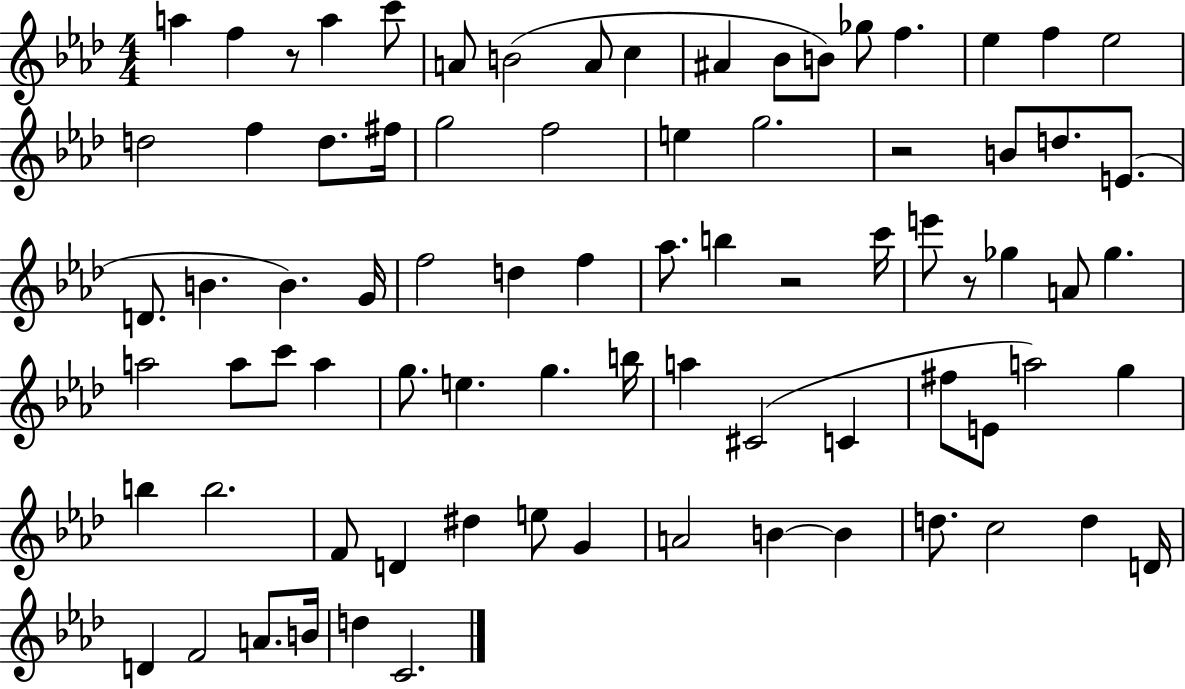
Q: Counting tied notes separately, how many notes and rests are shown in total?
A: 80